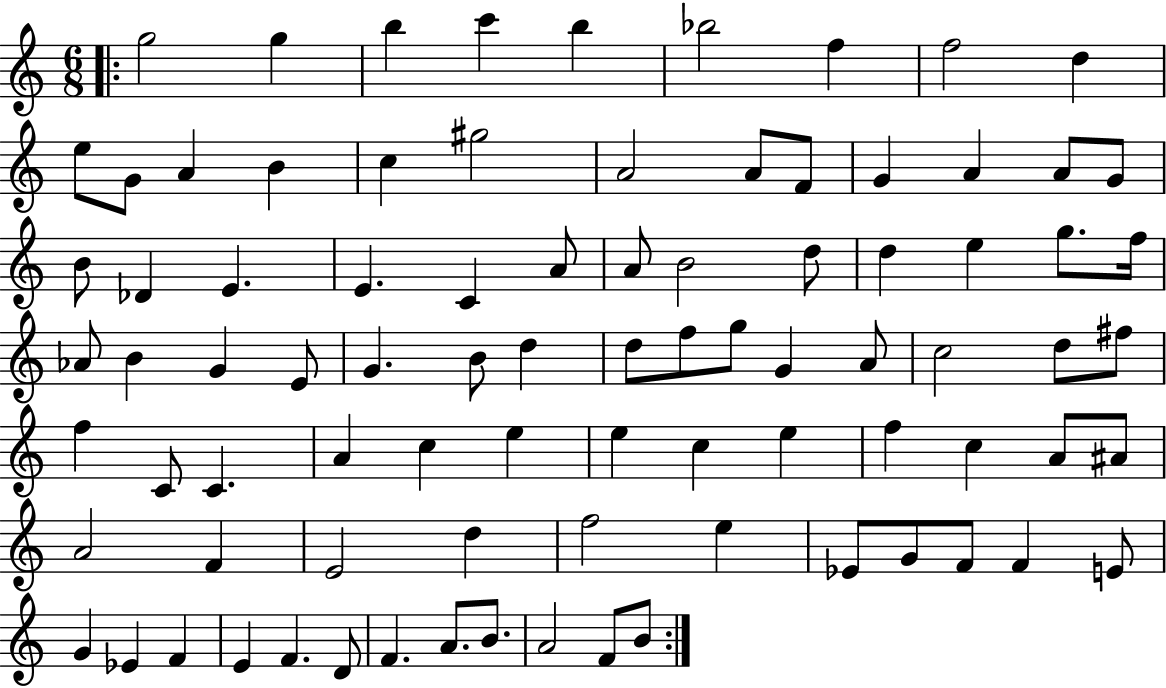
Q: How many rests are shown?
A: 0